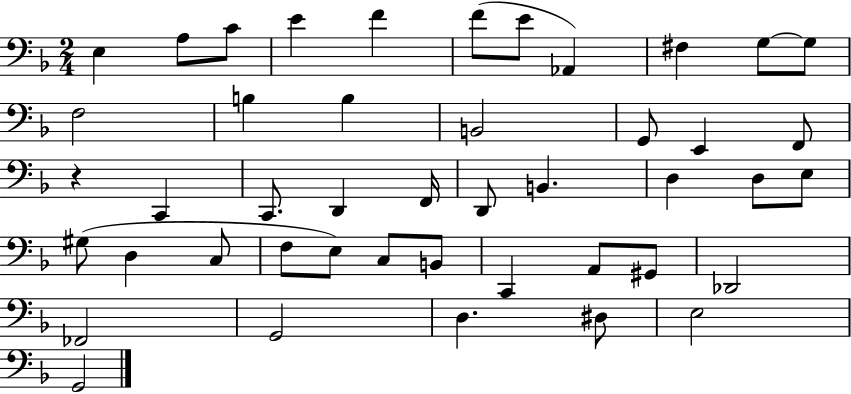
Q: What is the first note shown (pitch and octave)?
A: E3